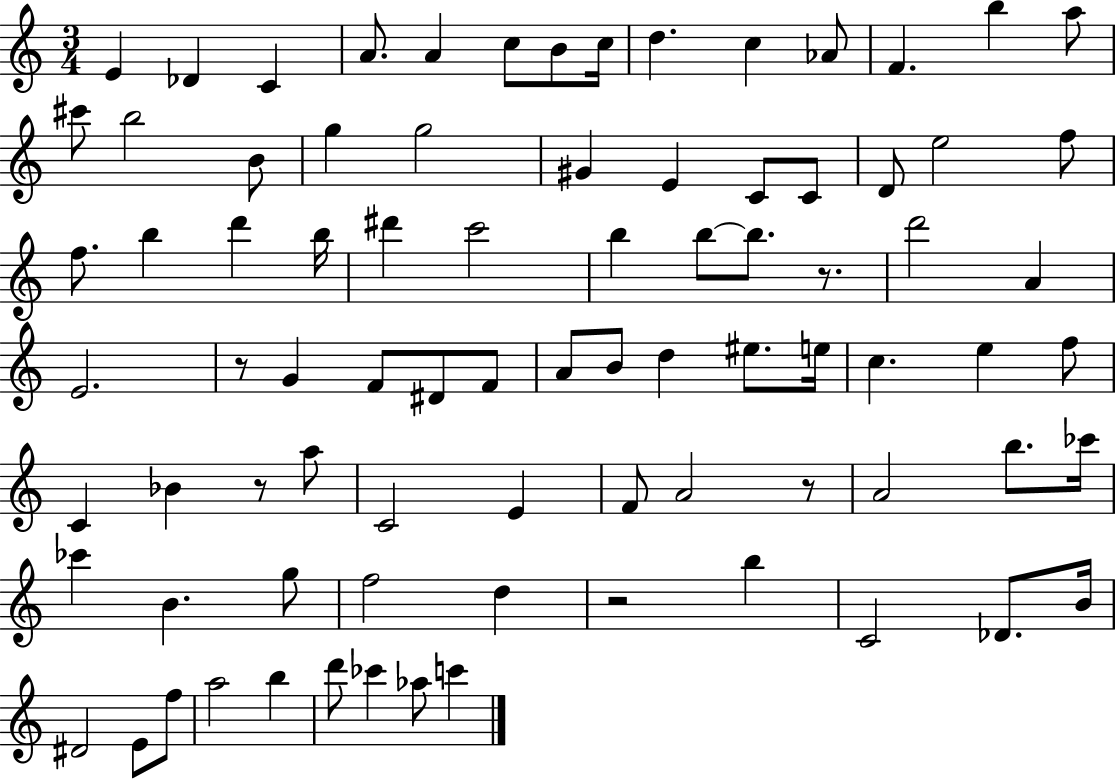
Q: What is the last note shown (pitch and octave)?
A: C6